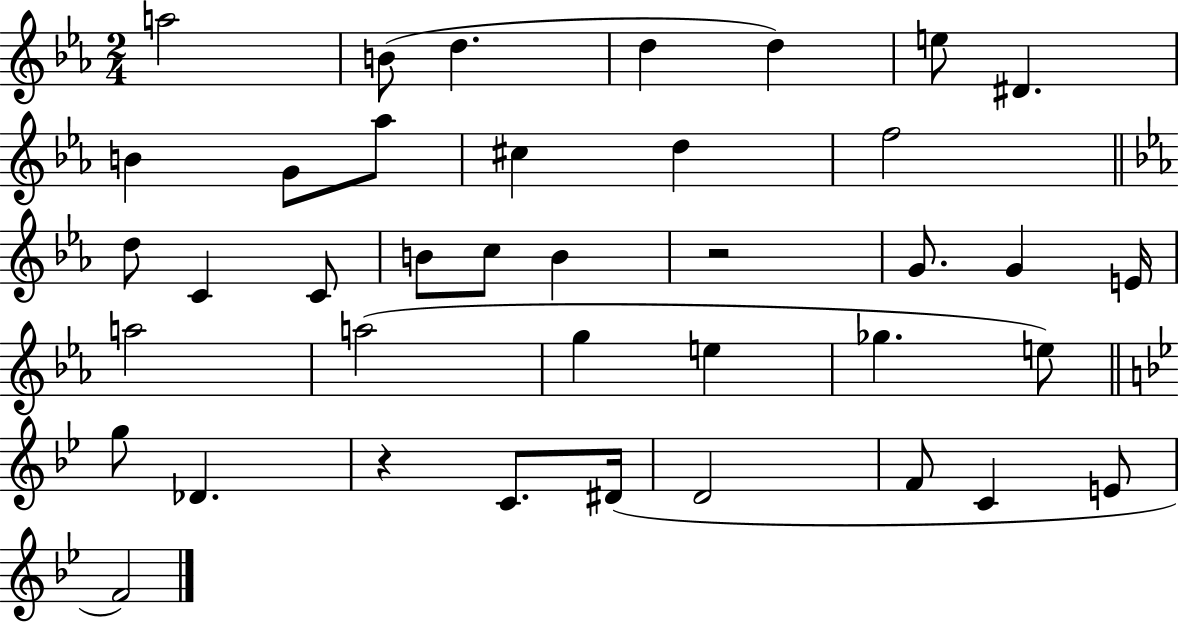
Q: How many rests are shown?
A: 2